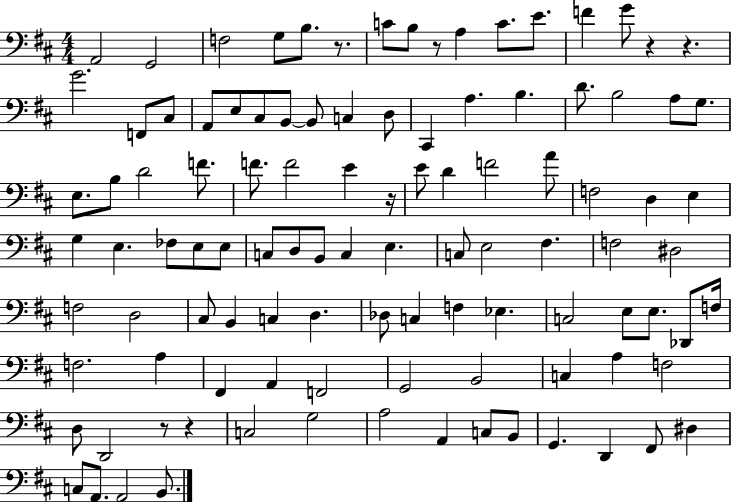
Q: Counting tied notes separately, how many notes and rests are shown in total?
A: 106